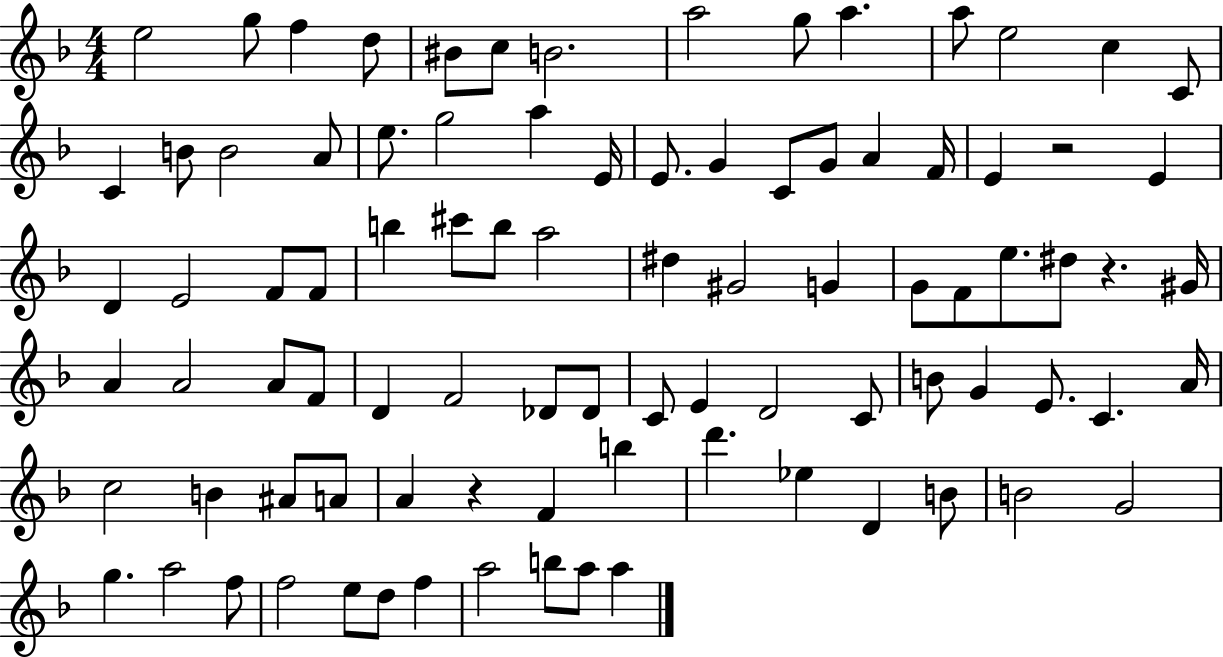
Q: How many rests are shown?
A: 3